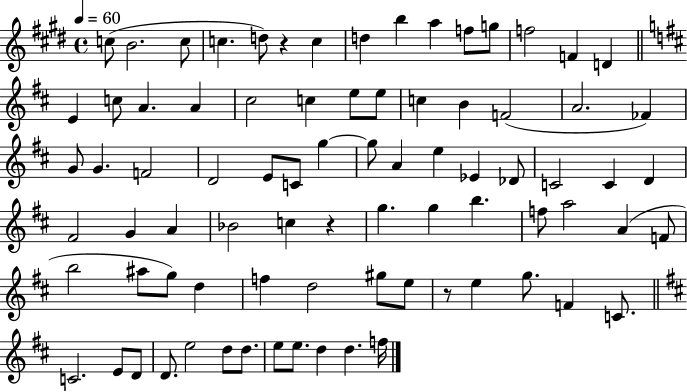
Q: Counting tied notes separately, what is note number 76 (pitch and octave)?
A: D5